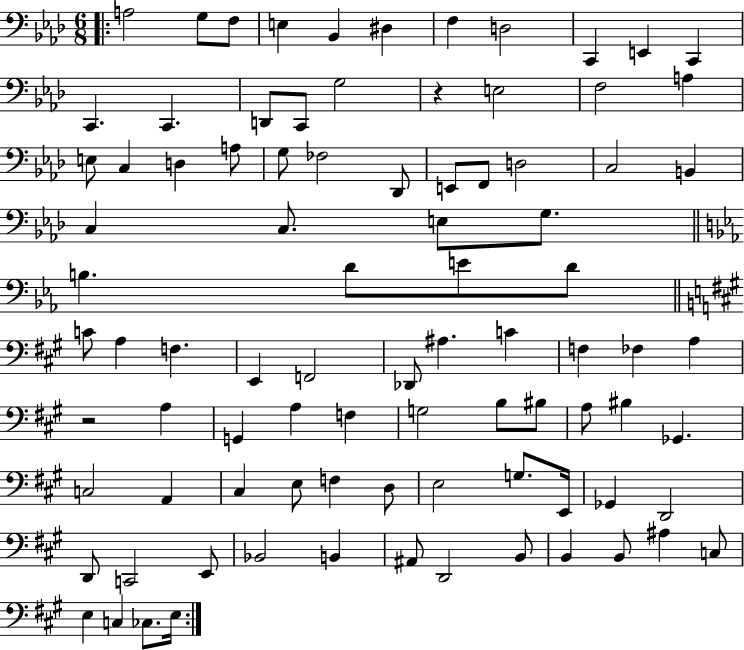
X:1
T:
M:6/8
L:1/8
K:Ab clef=bass
|: =A,4 G, F, | =E,2 B,,2 ^D,2 | F,2 =D,4 | C,,2 =E,,2 C,,2 |
C,,3 C,,3 | =D,, C,, G,4 | z2 =E,4 | F,4 =A,2 |
=E, C,2 =D,2 =A, | G, _F,4 D,, | =E,, F,, =D,4 | C,4 =B,,2 |
C,2 C,3/2 =E, G,3/2 ||
K:Eb clef=bass
=B,3 D =E D ||
K:A clef=bass
=C A,2 =F,3 | E,,2 =F,,4 | _D,, ^A,3 =C2 | =F,2 _F,2 A,2 |
z4 A,2 | =G,,2 A,2 =F,2 | =G,4 B, ^B, | A, ^B,2 _G,,3 |
=C,4 A,,2 | C,2 E, =F,2 D, | E,4 =G,3/2 E,,/2 | _G,,2 D,,4 |
D,, =C,,4 E,, | _B,,4 =B,,2 | ^A,, D,,4 B,, | B,,2 B,, ^A,2 =C, |
E,2 =C,2 _C,3/2 E,/2 :|